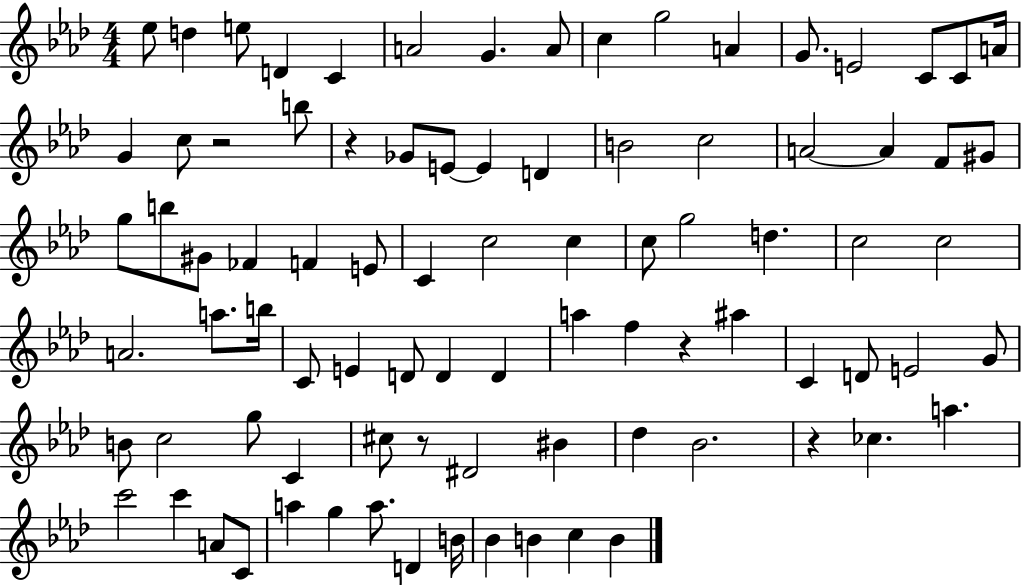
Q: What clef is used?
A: treble